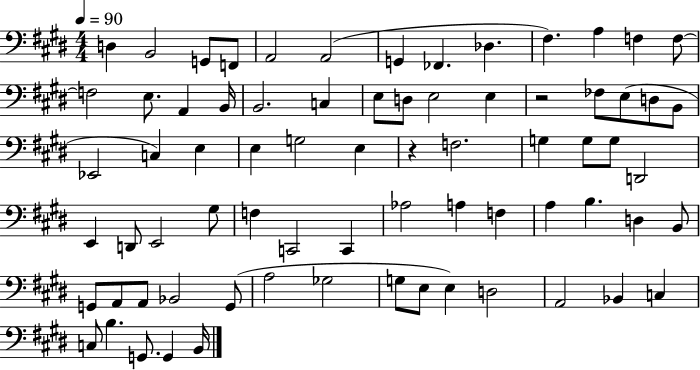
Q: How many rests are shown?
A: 2